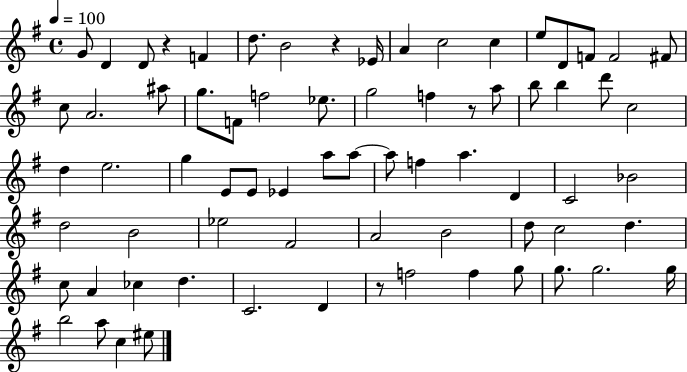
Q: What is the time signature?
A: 4/4